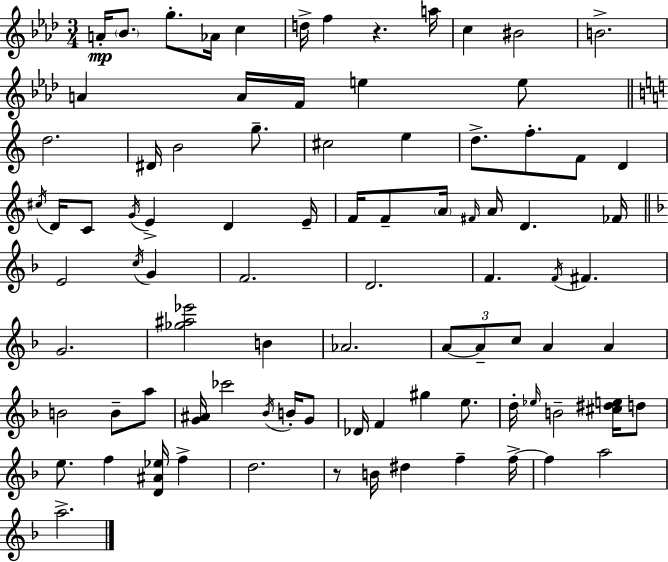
{
  \clef treble
  \numericTimeSignature
  \time 3/4
  \key aes \major
  a'16-.\mp \parenthesize bes'8. g''8.-. aes'16 c''4 | d''16-> f''4 r4. a''16 | c''4 bis'2 | b'2.-> | \break a'4 a'16 f'16 e''4 e''8 | \bar "||" \break \key c \major d''2. | dis'16 b'2 g''8.-- | cis''2 e''4 | d''8.-> f''8.-. f'8 d'4 | \break \acciaccatura { cis''16 } d'16 c'8 \acciaccatura { g'16 } e'4-> d'4 e'16-- | f'16 f'8-- \parenthesize a'16 \grace { fis'16 } a'16 d'4. fes'16 | \bar "||" \break \key f \major e'2 \acciaccatura { c''16 } g'4 | f'2. | d'2. | f'4. \acciaccatura { f'16 } fis'4. | \break g'2. | <ges'' ais'' ees'''>2 b'4 | aes'2. | \tuplet 3/2 { a'8~ a'8-- c''8 } a'4 a'4 | \break b'2 b'8-- a''8 | <g' ais'>16 ces'''2 \acciaccatura { bes'16 } b'16-. g'8 | des'16 f'4 gis''4 e''8. | d''16-. \grace { ees''16 } b'2-- <cis'' dis'' e''>16 d''8 | \break e''8. f''4 <d' ais' ees''>16 f''4-> | d''2. | r8 b'16 dis''4 f''4-- f''16->~ | f''4 a''2 | \break a''2.-> | \bar "|."
}